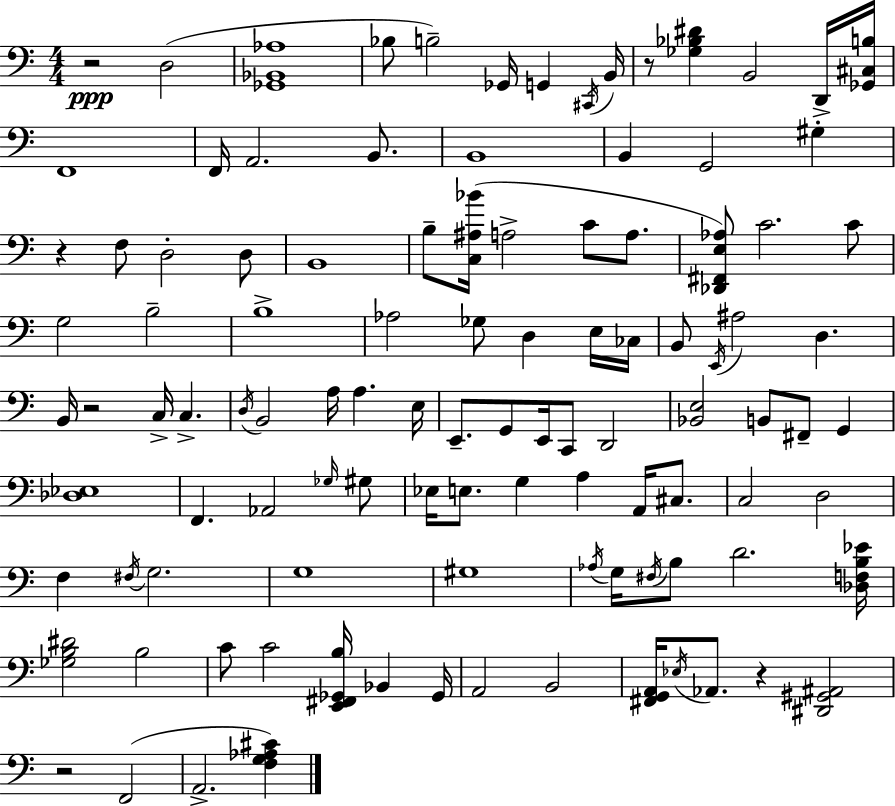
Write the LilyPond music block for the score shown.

{
  \clef bass
  \numericTimeSignature
  \time 4/4
  \key a \minor
  r2\ppp d2( | <ges, bes, aes>1 | bes8 b2--) ges,16 g,4 \acciaccatura { cis,16 } b,16 | r8 <ges bes dis'>4 b,2 d,16-> <ges, cis b>16 | \break f,1 | f,16 a,2. b,8. | b,1 | b,4 g,2 gis4-. | \break r4 f8 d2-. d8 | b,1 | b8-- <c ais bes'>16( a2-> c'8 a8. | <des, fis, e aes>8) c'2. c'8 | \break g2 b2-- | b1-> | aes2 ges8 d4 e16 ces16 | b,8 \acciaccatura { e,16 } ais2 d4. | \break b,16 r2 c16-> c4.-> | \acciaccatura { d16 } b,2 a16 a4. e16 | e,8.-- g,8 e,16 c,8 d,2 | <bes, e>2 b,8 fis,8-- g,4 | \break <des ees>1 | f,4. aes,2 \grace { ges16 } gis8 | ees16 e8. g4 a4 a,16 cis8. | c2 d2 | \break f4 \acciaccatura { fis16 } g2. | g1 | gis1 | \acciaccatura { aes16 } g16 \acciaccatura { fis16 } b8 d'2. <des f b ees'>16 | \break <ges b dis'>2 b2 | c'8 c'2 <e, fis, ges, b>16 bes,4 ges,16 | a,2 b,2 | <fis, g, a,>16 \acciaccatura { ees16 } aes,8. r4 <dis, gis, ais,>2 | \break r2 f,2( | a,2.-> <f g aes cis'>4) | \bar "|."
}